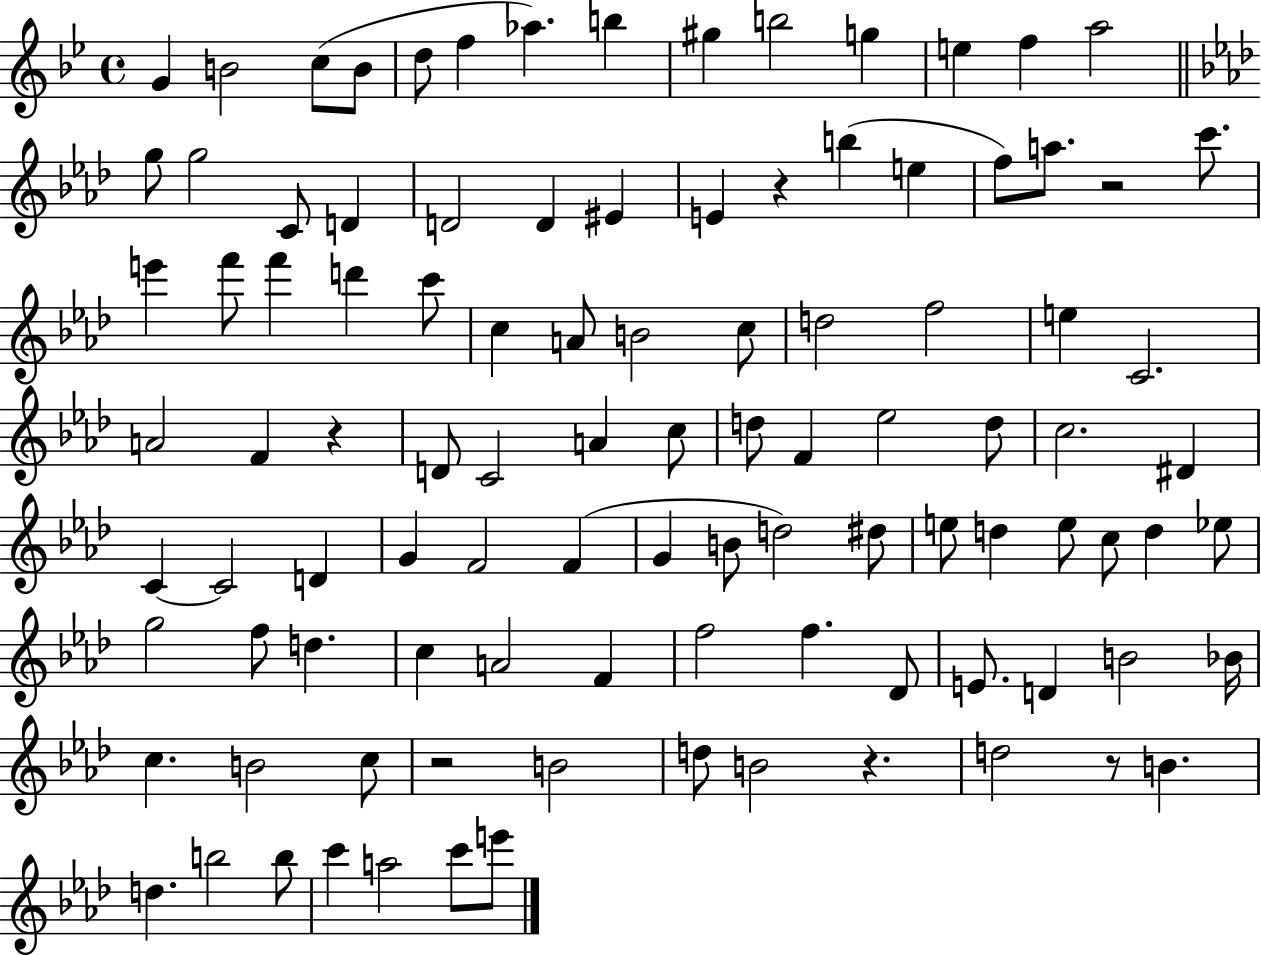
X:1
T:
M:C
L:1/8
K:Bb
G2 =B4 (c =B | d f2 _a3) =b2 | ^g2 =b4 =g2 | =e2 f2 a4 ||
K:Fm
g g4 C =D2 | =D4 =D2 ^E2 | =E2 z2 (=b2 =e2 | f) =a3/2 z4 c'3/2 |
=e'2 f' f'2 =d'2 c' | c2 =A =B4 c | =d4 f4 | =e2 C6 |
=A4 F2 z2 | =D C4 =A2 c | =d F2 e4 =d | c6 ^D2 |
C2- C4 =D2 | G2 F4 (F2 | G2 =B =d4) ^d | =e =d2 =e c =d2 _e |
g4 f =d3 | c2 =A4 F2 | f4 f3 D | =E3/2 =D2 =B4 _B/2 |
c3 =B4 c | z4 =B4 | =d =B4 z3 | =d4 z =B3 |
=d3 =b4 =b | c'2 =a4 c' =e' |]